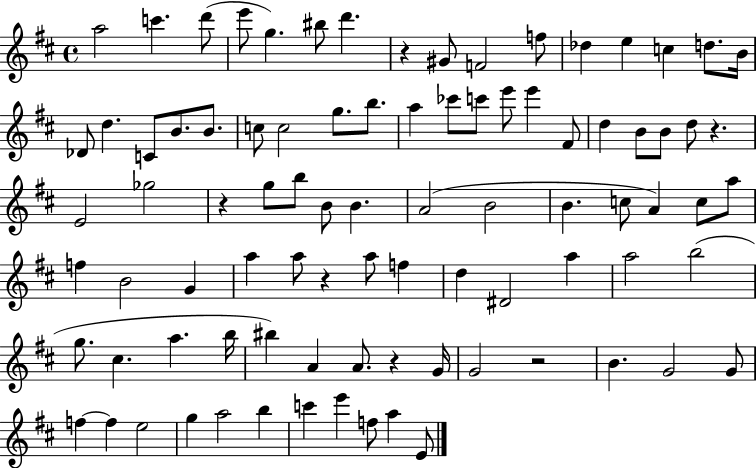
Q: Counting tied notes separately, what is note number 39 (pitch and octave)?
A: B4